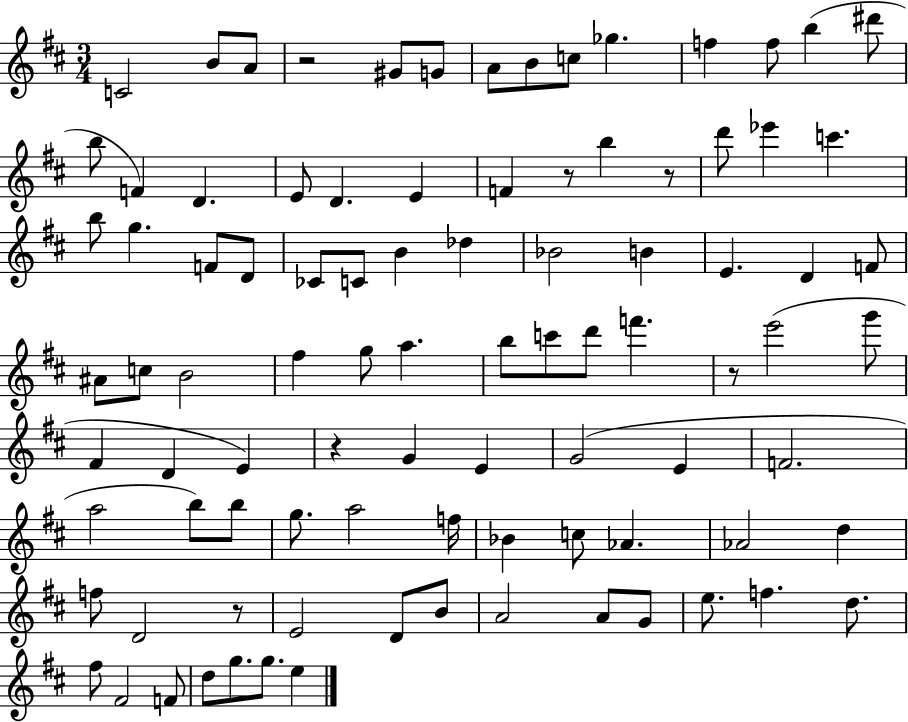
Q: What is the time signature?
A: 3/4